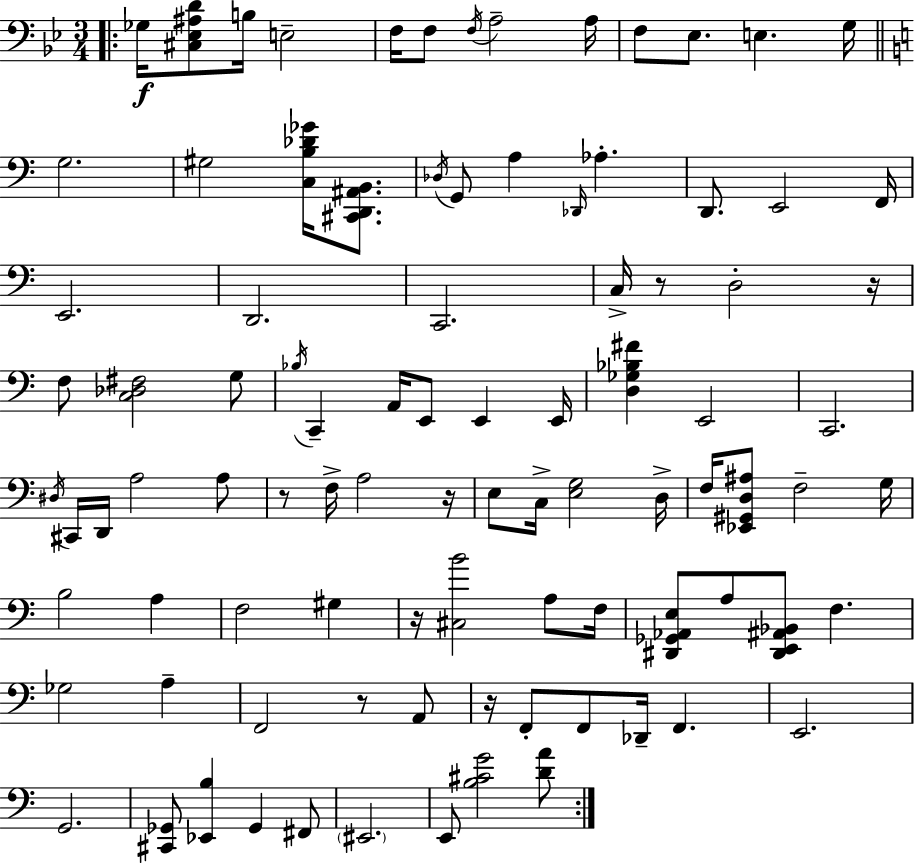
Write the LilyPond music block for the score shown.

{
  \clef bass
  \numericTimeSignature
  \time 3/4
  \key g \minor
  \repeat volta 2 { \bar ".|:" ges16\f <cis ees ais d'>8 b16 e2-- | f16 f8 \acciaccatura { f16 } a2-- a16 | f8 ees8. e4. g16 | \bar "||" \break \key c \major g2. | gis2 <c b des' ges'>16 <cis, d, ais, b,>8. | \acciaccatura { des16 } g,8 a4 \grace { des,16 } aes4.-. | d,8. e,2 f,16 | \break e,2. | d,2. | c,2. | c16-> r8 d2-. r16 | \break f8 <c des fis>2 g8 | \acciaccatura { bes16 } c,4-- a,16 e,8 e,4 e,16 | <d ges bes fis'>4 e,2 | c,2. | \break \acciaccatura { dis16 } cis,16 d,16 a2 a8 | r8 f16-> a2 r16 | e8 c16-> <e g>2 d16-> | f16 <ees, gis, d ais>8 f2-- g16 | \break b2 a4 | f2 gis4 | r16 <cis b'>2 a8 f16 | <dis, ges, aes, e>8 a8 <dis, e, ais, bes,>8 f4. | \break ges2 a4-- | f,2 r8 a,8 | r16 f,8-. f,8 des,16-- f,4. | e,2. | \break g,2. | <cis, ges,>8 <ees, b>4 ges,4 fis,8 | \parenthesize eis,2. | e,8 <b cis' g'>2 <d' a'>8 | \break }
}